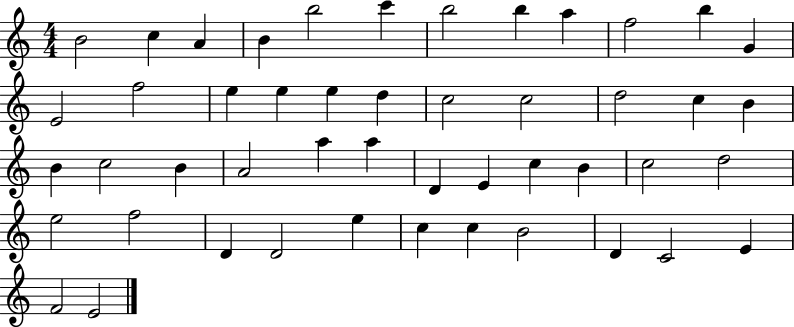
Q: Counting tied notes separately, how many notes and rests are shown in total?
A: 48